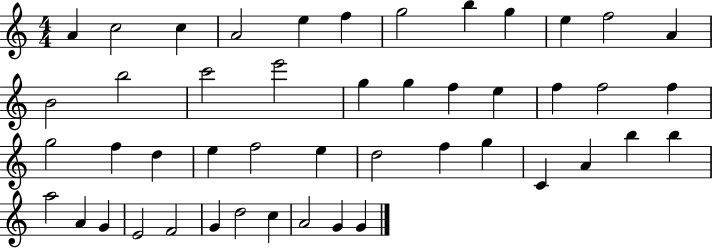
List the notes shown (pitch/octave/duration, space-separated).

A4/q C5/h C5/q A4/h E5/q F5/q G5/h B5/q G5/q E5/q F5/h A4/q B4/h B5/h C6/h E6/h G5/q G5/q F5/q E5/q F5/q F5/h F5/q G5/h F5/q D5/q E5/q F5/h E5/q D5/h F5/q G5/q C4/q A4/q B5/q B5/q A5/h A4/q G4/q E4/h F4/h G4/q D5/h C5/q A4/h G4/q G4/q